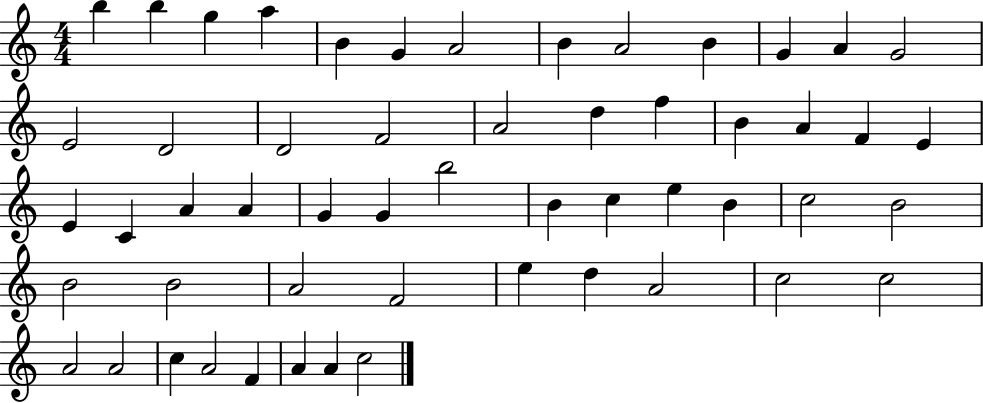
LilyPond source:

{
  \clef treble
  \numericTimeSignature
  \time 4/4
  \key c \major
  b''4 b''4 g''4 a''4 | b'4 g'4 a'2 | b'4 a'2 b'4 | g'4 a'4 g'2 | \break e'2 d'2 | d'2 f'2 | a'2 d''4 f''4 | b'4 a'4 f'4 e'4 | \break e'4 c'4 a'4 a'4 | g'4 g'4 b''2 | b'4 c''4 e''4 b'4 | c''2 b'2 | \break b'2 b'2 | a'2 f'2 | e''4 d''4 a'2 | c''2 c''2 | \break a'2 a'2 | c''4 a'2 f'4 | a'4 a'4 c''2 | \bar "|."
}